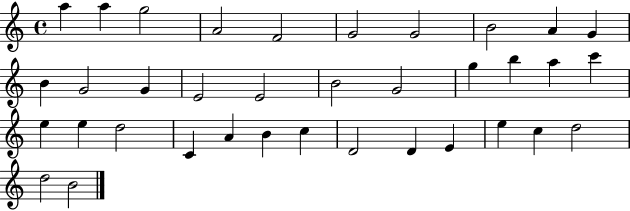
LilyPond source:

{
  \clef treble
  \time 4/4
  \defaultTimeSignature
  \key c \major
  a''4 a''4 g''2 | a'2 f'2 | g'2 g'2 | b'2 a'4 g'4 | \break b'4 g'2 g'4 | e'2 e'2 | b'2 g'2 | g''4 b''4 a''4 c'''4 | \break e''4 e''4 d''2 | c'4 a'4 b'4 c''4 | d'2 d'4 e'4 | e''4 c''4 d''2 | \break d''2 b'2 | \bar "|."
}